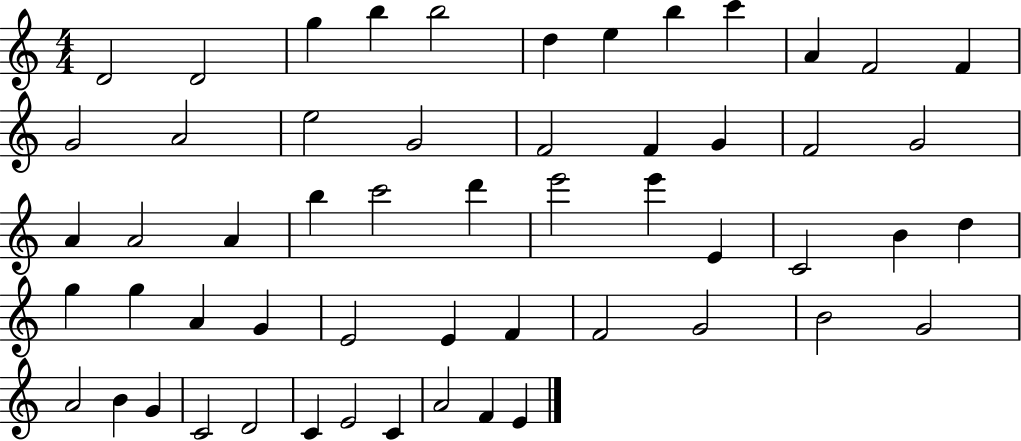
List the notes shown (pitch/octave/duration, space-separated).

D4/h D4/h G5/q B5/q B5/h D5/q E5/q B5/q C6/q A4/q F4/h F4/q G4/h A4/h E5/h G4/h F4/h F4/q G4/q F4/h G4/h A4/q A4/h A4/q B5/q C6/h D6/q E6/h E6/q E4/q C4/h B4/q D5/q G5/q G5/q A4/q G4/q E4/h E4/q F4/q F4/h G4/h B4/h G4/h A4/h B4/q G4/q C4/h D4/h C4/q E4/h C4/q A4/h F4/q E4/q